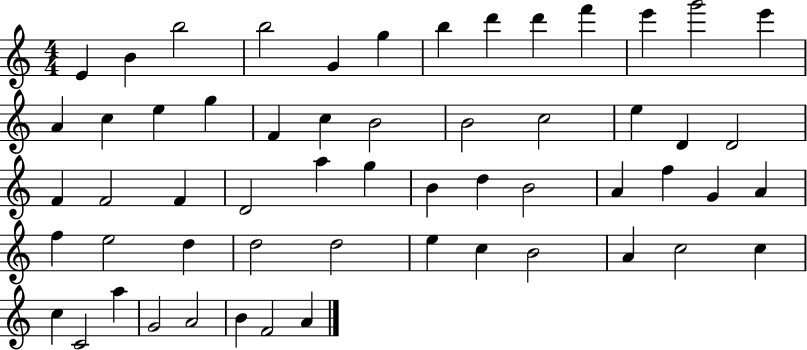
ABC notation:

X:1
T:
M:4/4
L:1/8
K:C
E2 B2 b4 | b4 G2 g2 | b2 d'2 d'2 f'2 | e'2 g'4 e'2 |
A2 c2 e2 g2 | F2 c2 B4 | B4 c4 | e2 D2 D4 |
F2 F4 F2 | D4 a2 g2 | B2 d2 B4 | A2 f2 G2 A2 |
f2 e4 d2 | d4 d4 | e2 c2 B4 | A2 c4 c2 |
c2 C4 a2 | G4 A4 | B2 F4 A2 |]